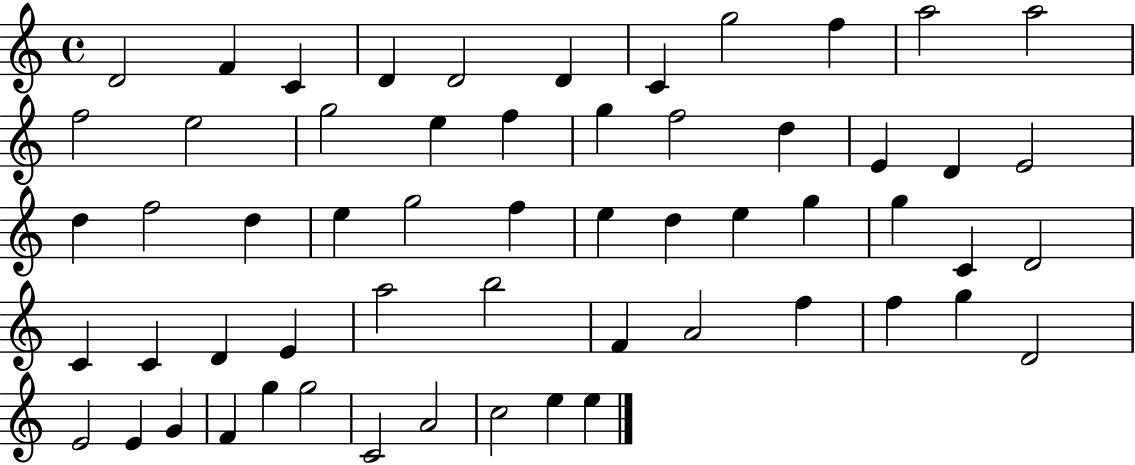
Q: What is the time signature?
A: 4/4